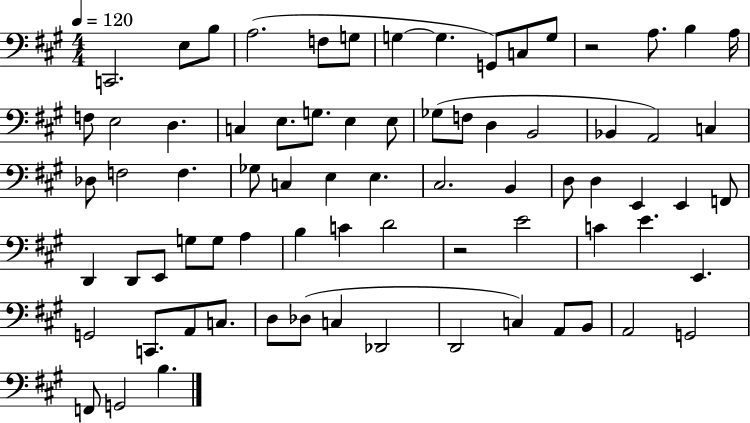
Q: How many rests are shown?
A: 2